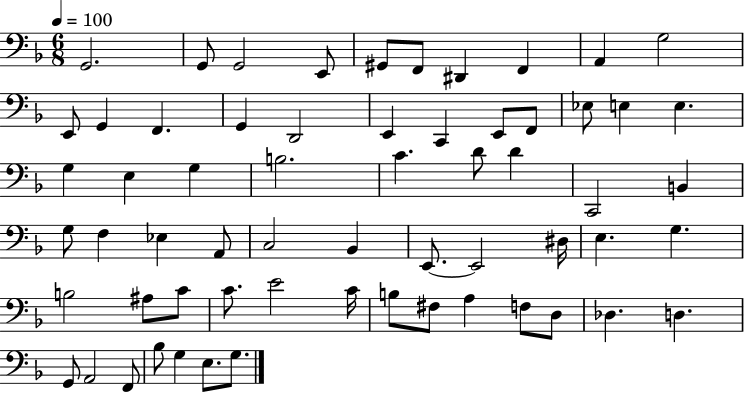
{
  \clef bass
  \numericTimeSignature
  \time 6/8
  \key f \major
  \tempo 4 = 100
  g,2. | g,8 g,2 e,8 | gis,8 f,8 dis,4 f,4 | a,4 g2 | \break e,8 g,4 f,4. | g,4 d,2 | e,4 c,4 e,8 f,8 | ees8 e4 e4. | \break g4 e4 g4 | b2. | c'4. d'8 d'4 | c,2 b,4 | \break g8 f4 ees4 a,8 | c2 bes,4 | e,8.~ e,2 dis16 | e4. g4. | \break b2 ais8 c'8 | c'8. e'2 c'16 | b8 fis8 a4 f8 d8 | des4. d4. | \break g,8 a,2 f,8 | bes8 g4 e8. g8. | \bar "|."
}